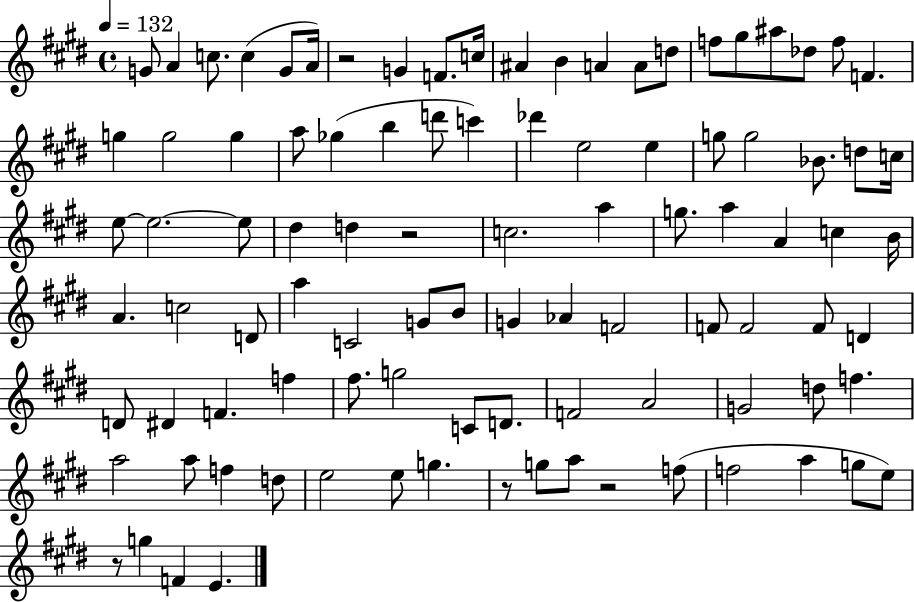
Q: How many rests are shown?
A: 5